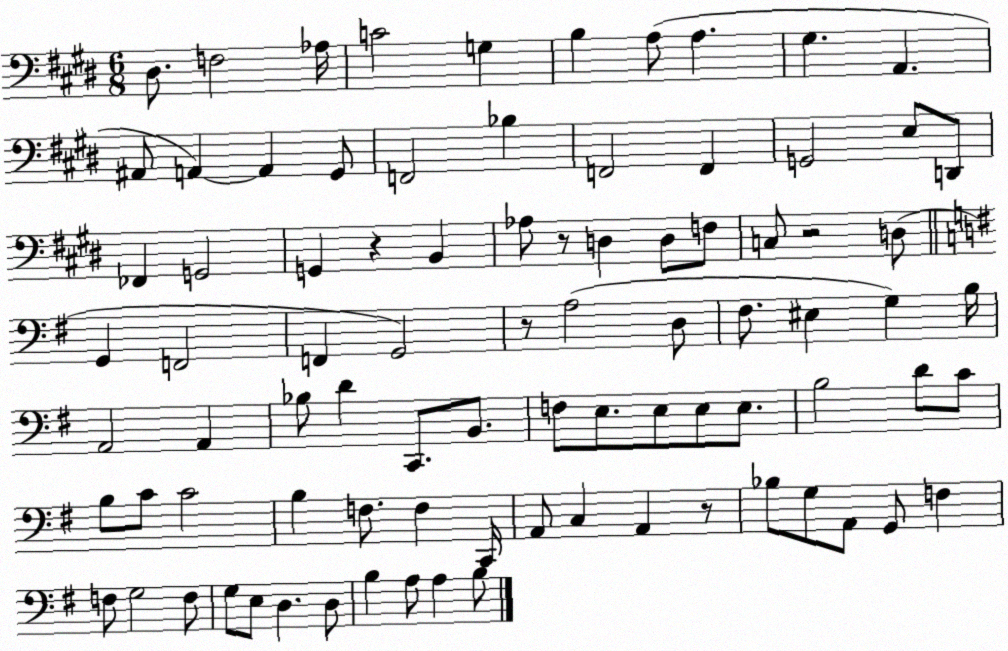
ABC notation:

X:1
T:
M:6/8
L:1/8
K:E clef=bass
D,3/2 =F,4 _A,/2 | =C4 =G,2 | B,2 (A, A,3 | G,3 A,,3 |
^A,, =A,,2-) =A,,2 G,, | =F,,4 _B,2 | =F,,4 =F,,2 | =G,,4 E, =D,, |
_F,,2 =G,,4 | =G,,2 z2 B,,2 | _A, z =D,2 =D, =F, | =C, z4 (=D, ||
K:G clef=bass
G,,2 =F,,4 | =F,,2 G,,4) | z (A,4 D, | F,3/2 ^E,2 G,2) B,/2 |
A,,4 A,,2 | _B, D2 C,,3/2 =B,,3/2 | =F, E,3/2 E, E, E,3/2 | B,4 D C |
B, C C4 | B,2 =F,3/2 =F,2 C,,/2 | A,, C,2 A,,2 z | _B, G, A,, G,, =F,2 |
=F, G,4 =F, | G, E, D,3 D, | B,2 A, A,2 B, |]